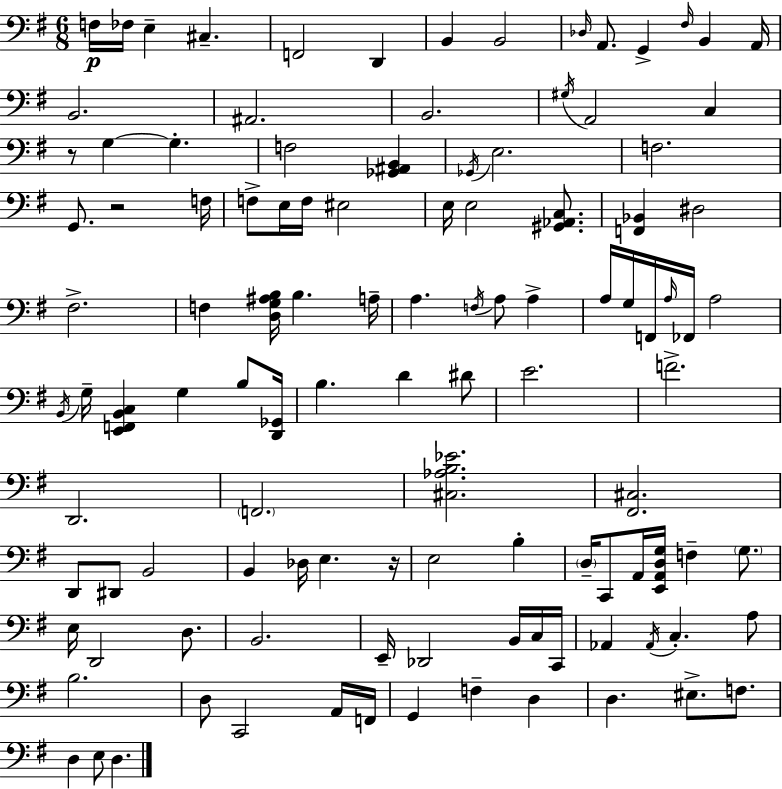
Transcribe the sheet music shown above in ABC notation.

X:1
T:
M:6/8
L:1/8
K:G clef=bass
!p!=F,/2 _F,/2 !tenuto!E,2 !tenuto!^C,3 | =F,,4 D,,2 | B,,2 B,,4 | {_D,/2} A,,3/2 !accent!G,,2 {F,/2} B,,2 A,,/2 |
B,,6 | ^A,,6 | B,,6 | {/^G,/2} A,,4 C,2 |
z G,2- .G,3 | =F,4 [_G,,^A,,B,,]2 | {/_G,,/2} E,6 | =F,6 |
G,,3/2 z4 =F,/2 | !accent!=F, E,/2 =F,/2 ^E,4 | E,/2 E,4 [^G,,_A,,C,]3/2 | [=F,,_B,,]2 ^D,4 |
!accent!F,6 | =F,2 [D,G,^A,B,]/2 B,3 !tenuto!=A,/2 | A,3 {/=F,/2} A, !accent!A,2 | A,/2 G,/2 =F,,/2 {A,/2} _F,,/2 A,4 |
{/B,,/2} !tenuto!G,/2 [E,,=F,,B,,C,]2 G,2 B, [D,,_G,,]/2 | B,3 D2 ^D | E6 | !accent!=F6 |
D,,6 | =F,,6 | [^C,_A,B,_E]6 | [F,,^C,]6 |
D,, ^D,, B,,4 | B,,2 _D,/2 E,3 z/2 | E,4 .B,2 | !tenuto!D,/2 C,, A,,/2 [E,,A,,D,G,]/2 !tenuto!=F,2 G,3/2 |
E,/2 D,,4 D,3/2 | B,,6 | !tenuto!E,,/2 _D,,4 B,,/2 C,/2 C,,/2 | _A,,2 {/_A,,/2} .C,3 =A, |
B,6 | D, C,,4 A,,/2 =F,,/2 | G,,2 !tenuto!=F,2 D,2 | D,3 !accent!^E,3/2 =F,3/2 |
D,2 E, D,3 |]